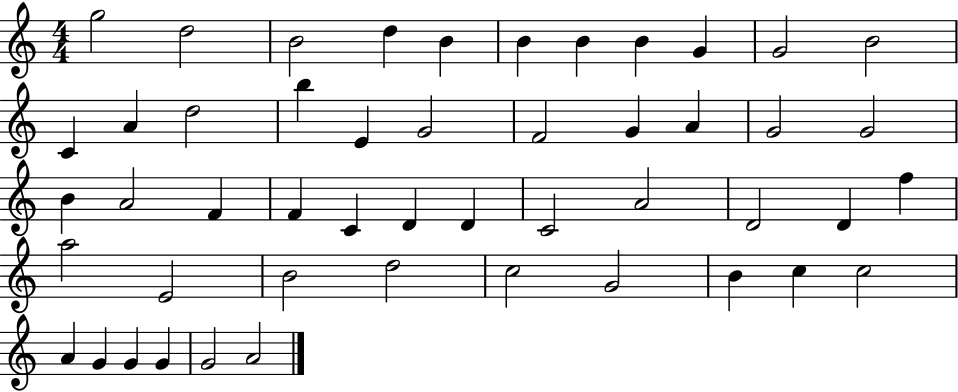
X:1
T:
M:4/4
L:1/8
K:C
g4 d4 | B4 d2 B2 | B2 B2 B2 G2 | G4 B4 |
C2 A2 d4 | b2 E2 G4 | F4 G2 A2 | G4 G4 |
B2 A4 F2 | F2 C2 D2 D2 | C4 A4 | D4 D2 f2 |
a4 E4 | B4 d4 | c4 G4 | B2 c2 c4 |
A2 G2 G2 G2 | G4 A4 |]